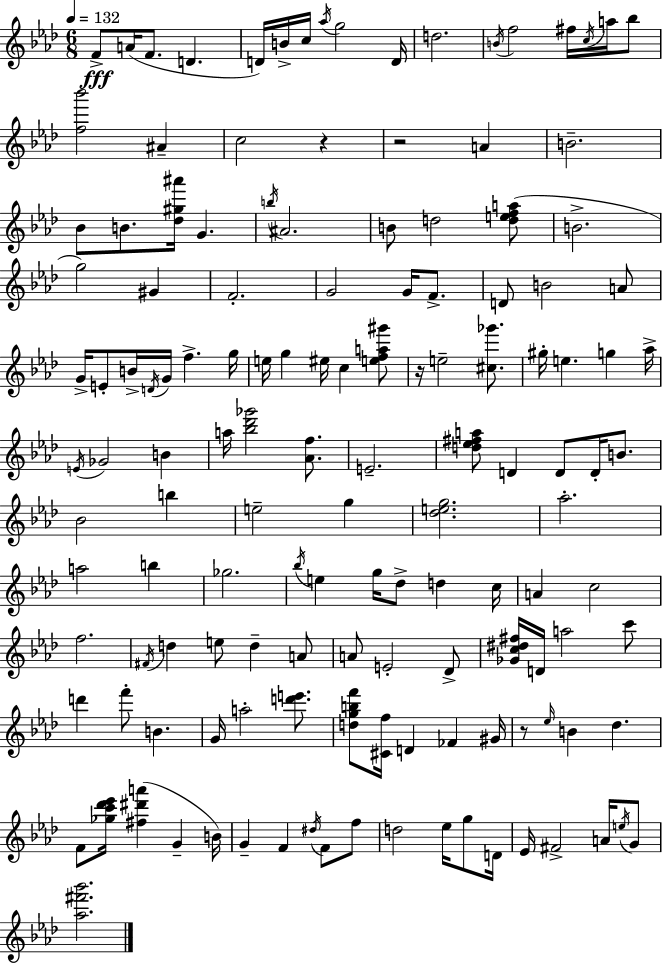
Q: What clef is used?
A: treble